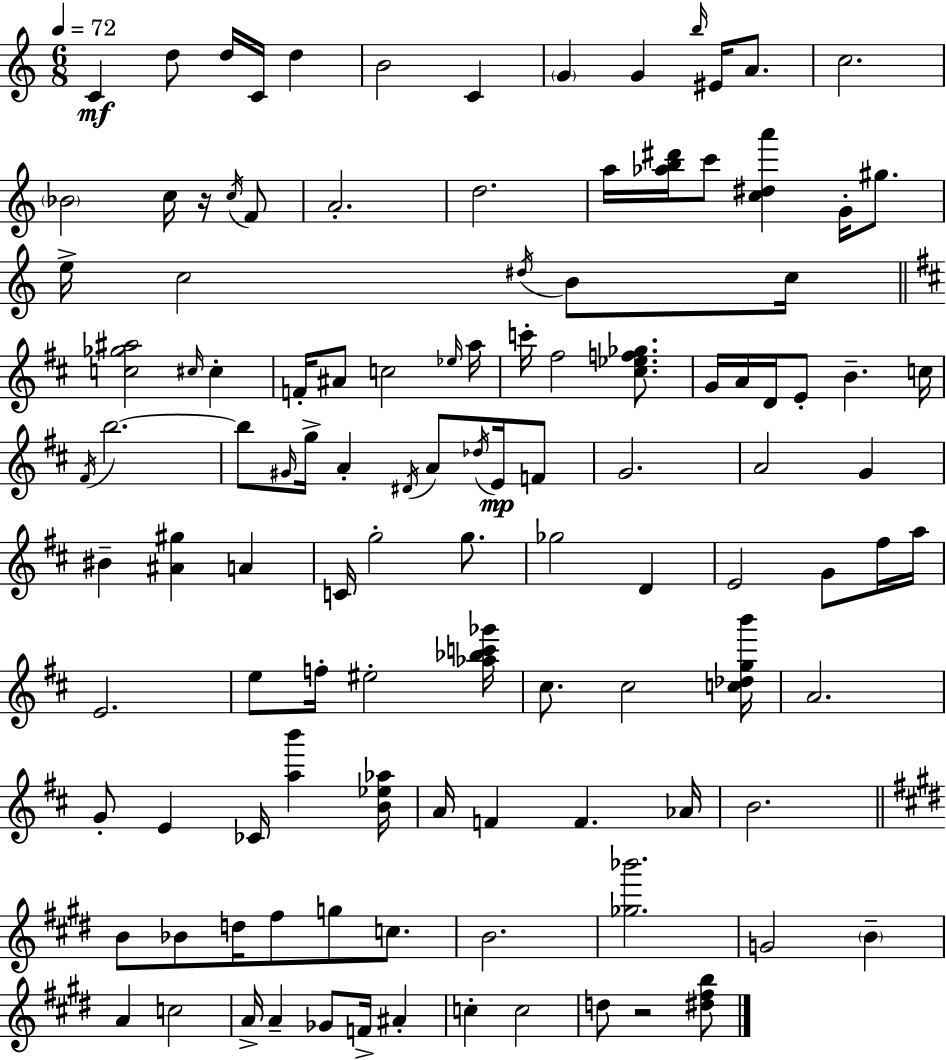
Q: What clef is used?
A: treble